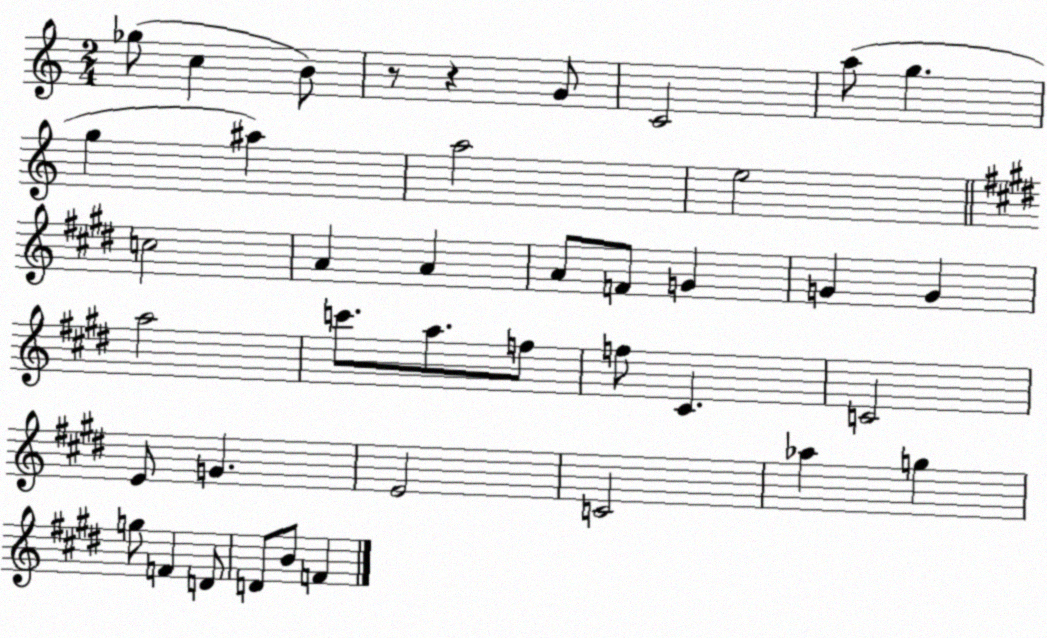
X:1
T:
M:2/4
L:1/8
K:C
(_g c2 B) | z z2 G | C4 | (a g3 |
g2 ^a2) | a4 | e4 ||
K:E
=c4 | A2 A2 | A =F =G2 | =G2 =G2 |
a4 | =c'3/2 a3/2 =f | =f C3 | =C4 |
E =G3 | E4 | =C4 | _a2 =g2 |
=g =F2 =D | =D B =F2 |]